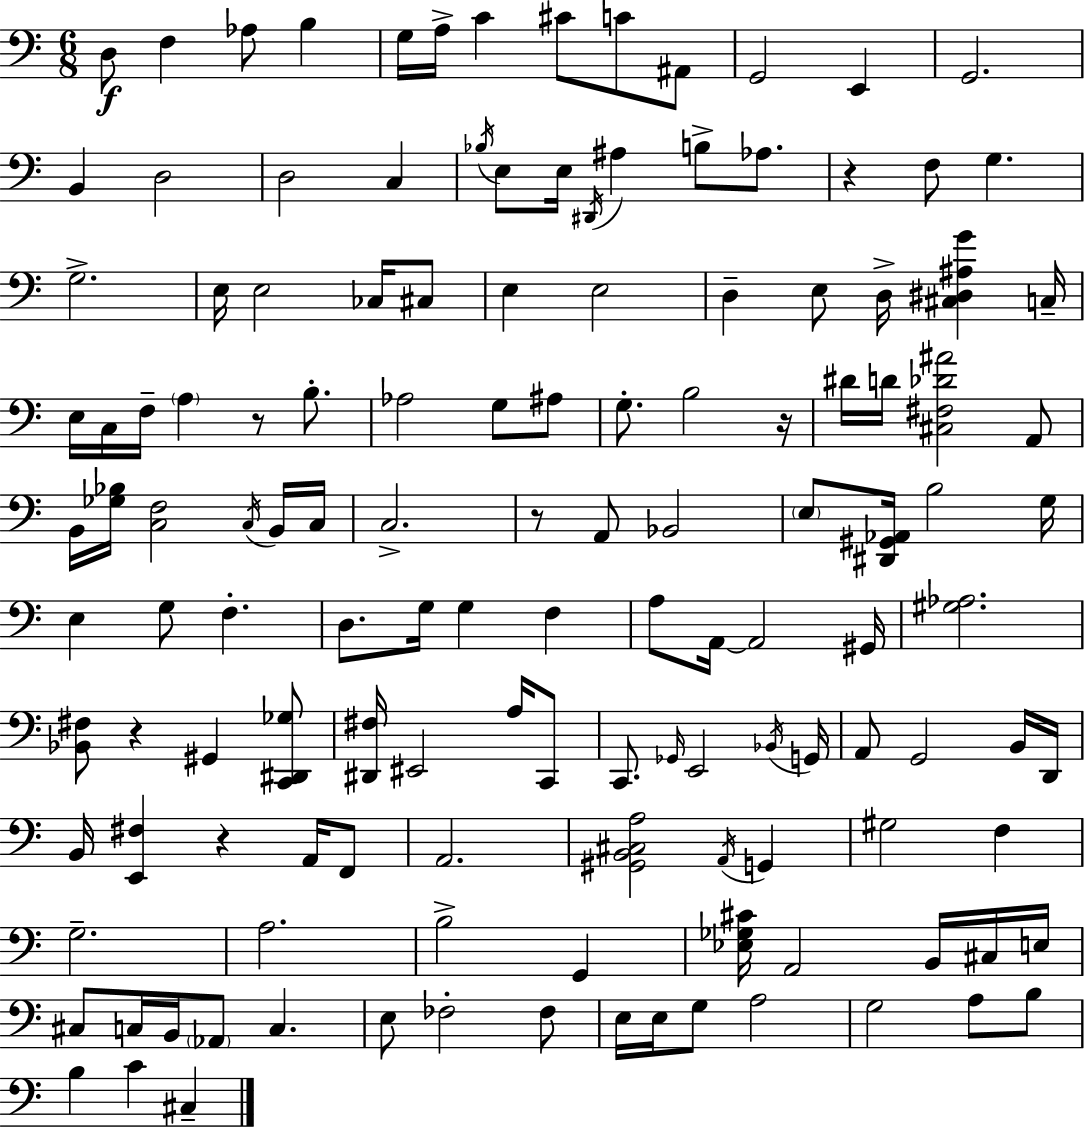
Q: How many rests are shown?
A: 6